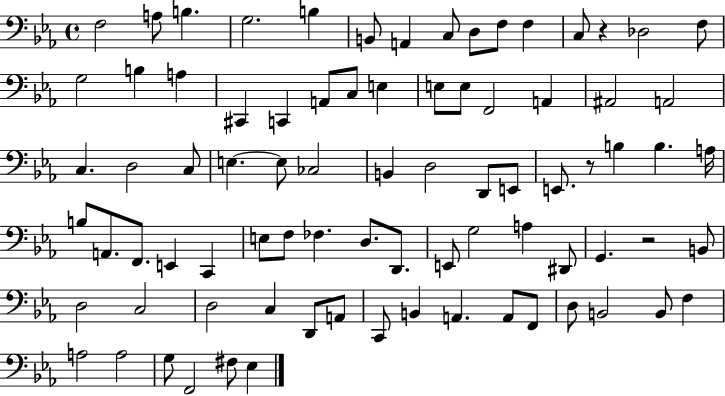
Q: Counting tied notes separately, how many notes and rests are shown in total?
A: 82